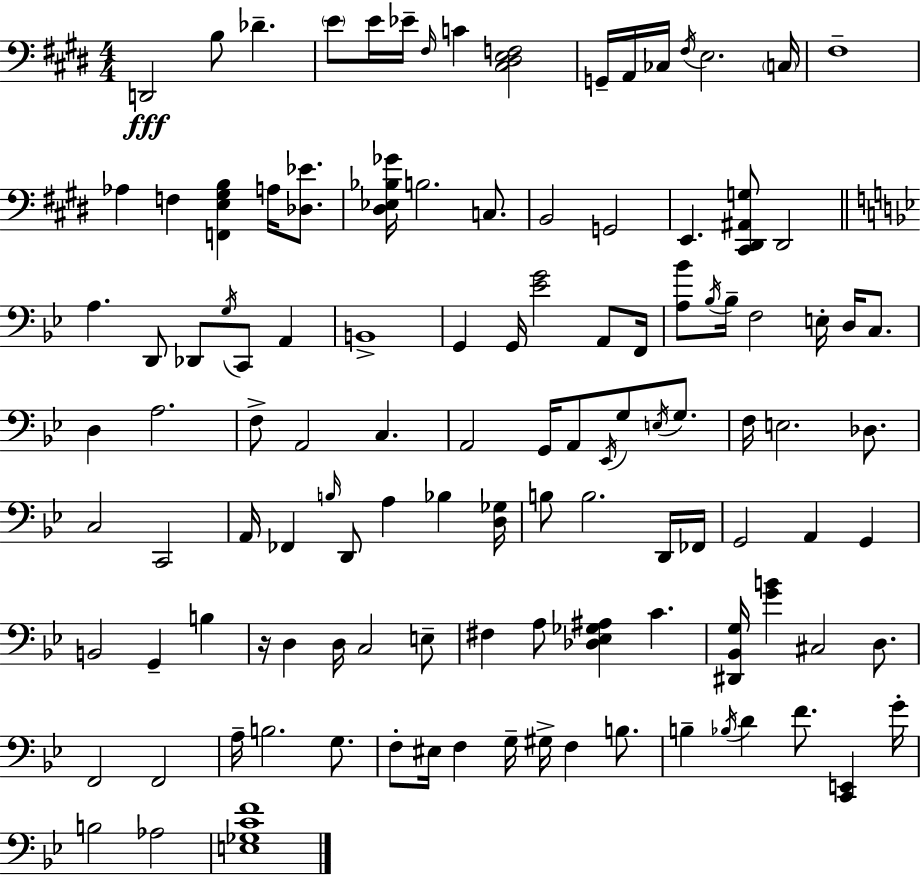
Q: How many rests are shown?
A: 1